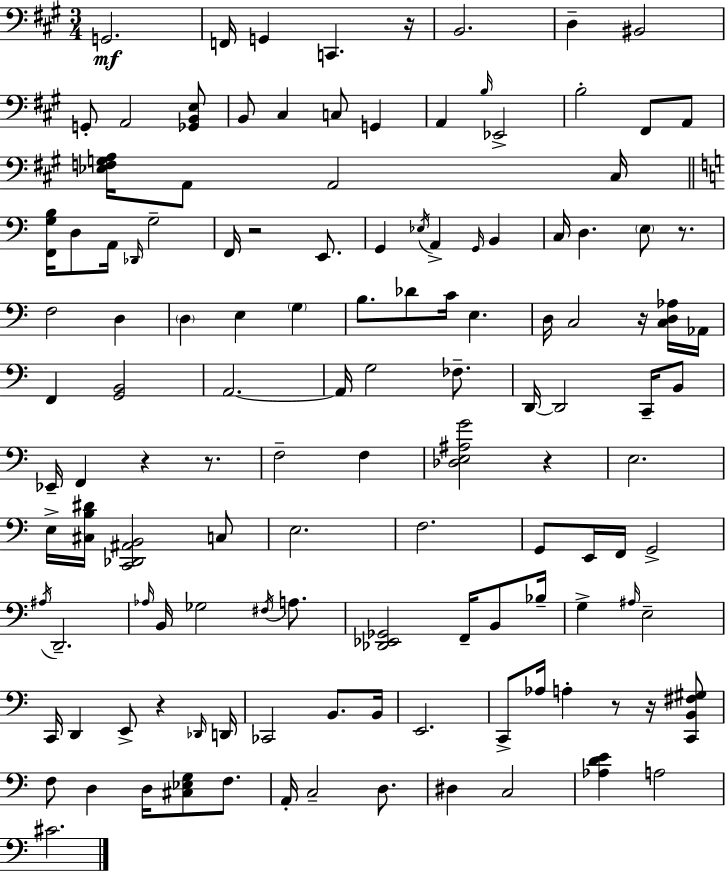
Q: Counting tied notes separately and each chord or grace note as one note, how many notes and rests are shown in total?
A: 128